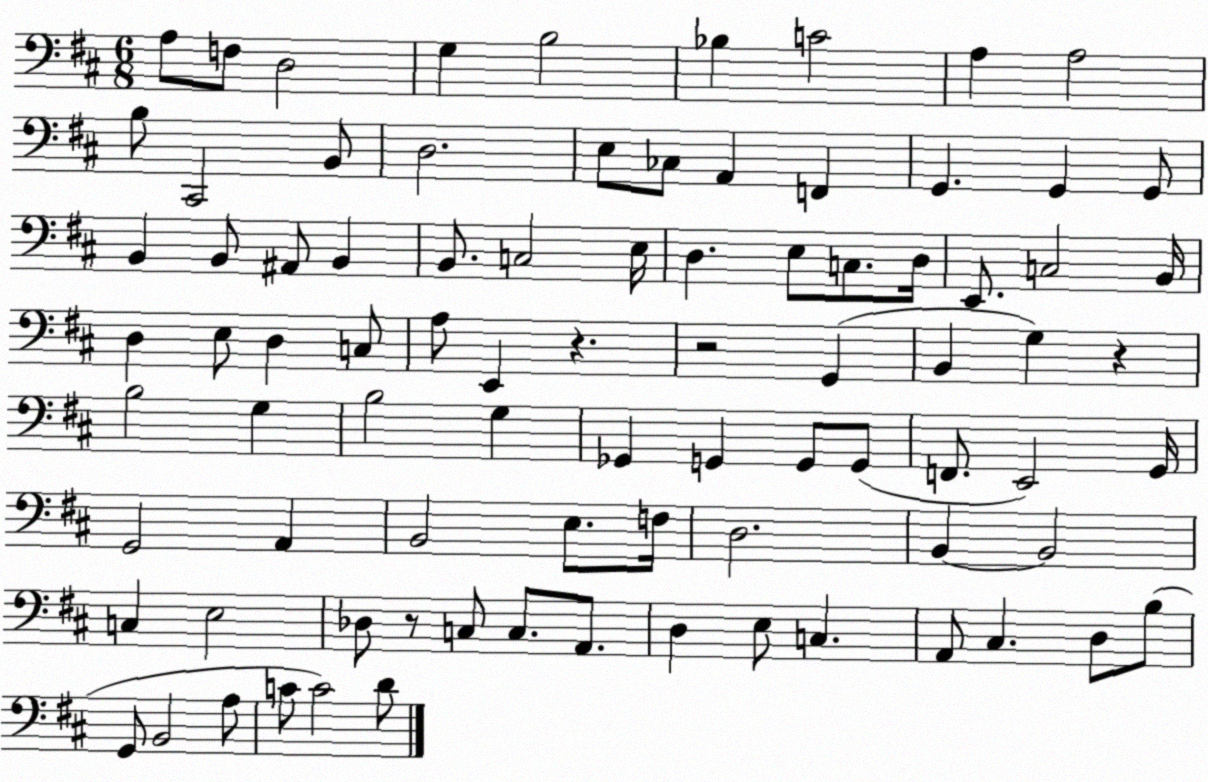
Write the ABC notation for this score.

X:1
T:
M:6/8
L:1/8
K:D clef=bass
A, =F, D,4 | G,2 B,4 | _B,2 =C4 | A,2 A,4 |
B, C,,4 B,, | D,6 | E, _C, A,,2 =F,,2 | G,,3 G,,2 G,, |
B,,2 B,, ^A,, B,,2 | B,,3/2 =C,4 E,/2 | D,3 E, =C,3/2 D,/2 | E,,3/2 =C,4 B,,/2 |
D,2 E, D,2 =C, | A, E,,2 z3 | z4 (G,,2 | B,,2 G,2) z2 |
B,4 G,2 | B,4 G,2 | _G,,2 =G,,2 =G,, (=G,, | =F,,3/2 E,,4) G,,/2 |
G,,4 A,,2 | B,,4 E,3/2 =F,/2 | D,6 | B,,2- B,,4 |
=C,2 E,4 | _D, z =C, =C,3/2 A,,3/2 | D,2 E, =C,3 | A,, C,3 D, (B, |
G,, B,,4 A, | =C =C4) D |]